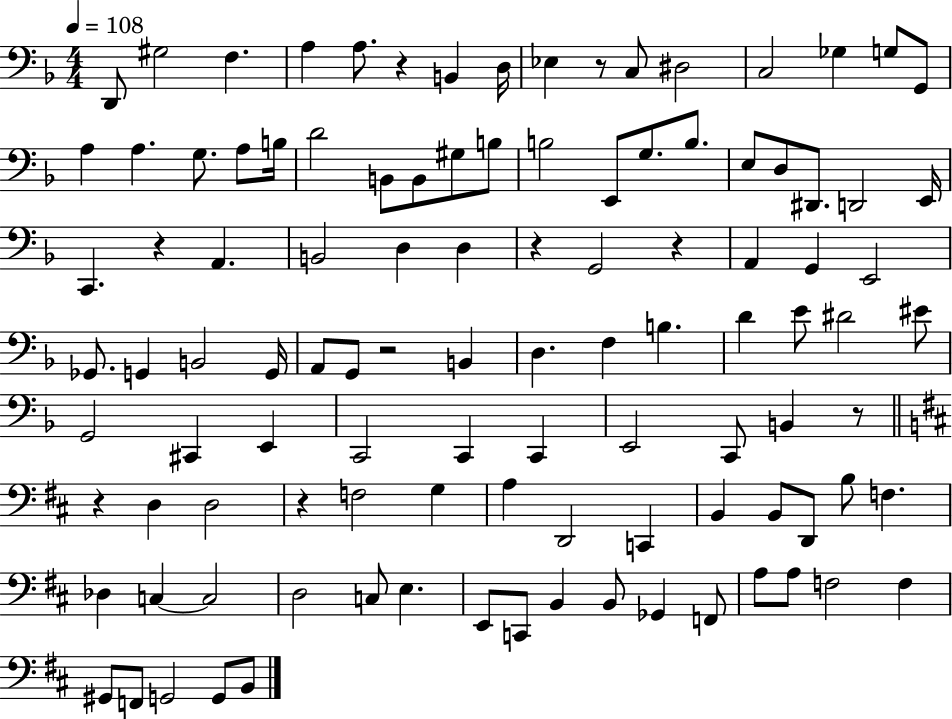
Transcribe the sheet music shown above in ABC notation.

X:1
T:
M:4/4
L:1/8
Q:1/4=108
K:F clef=bass
D,, ^G,4 F,3 | A,2 A,3/2 z2 =B,,2 D,/2 | _E,2 z C, ^D,4 | C,4 _G,2 =G, =G,, |
A,2 A,3 G,3/2 A, =B,/2 | D4 =B,, =B,, ^G, =B, | =B,4 E,, G,3/2 =B,3/2 | E, D, ^D,,3/2 =D,,4 E,,/2 |
C,,3 z2 A,,3 | =B,,4 D,2 D,2 | z2 G,,4 z2 | A,,2 G,,2 E,,4 |
_G,,3/2 =G,,2 =B,,4 =G,,/2 | A,, G,, z4 =B,,2 | D,3 F,2 =B,3 | D2 E ^D4 ^E |
G,,4 ^C,,2 E,,2 | C,,4 C,,2 C,,2 | E,,4 C,, =B,,2 z ||
K:D clef=bass
z2 D,2 D,4 | z2 =F,4 G,2 | A,2 D,,4 =C,,2 | B,,2 B,, D,, B, =F,3 |
_D,2 =C,2- =C,4 | D,4 =C, E,3 | E,, =C,, B,,2 B,, _G,,2 =F,, | A, A, =F,4 =F,2 |
^G,, =F,, =G,,4 =G,, B,, |]